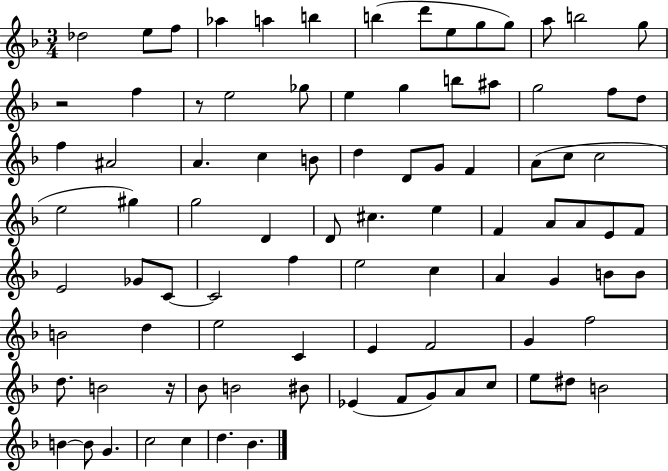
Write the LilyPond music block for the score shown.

{
  \clef treble
  \numericTimeSignature
  \time 3/4
  \key f \major
  des''2 e''8 f''8 | aes''4 a''4 b''4 | b''4( d'''8 e''8 g''8 g''8) | a''8 b''2 g''8 | \break r2 f''4 | r8 e''2 ges''8 | e''4 g''4 b''8 ais''8 | g''2 f''8 d''8 | \break f''4 ais'2 | a'4. c''4 b'8 | d''4 d'8 g'8 f'4 | a'8( c''8 c''2 | \break e''2 gis''4) | g''2 d'4 | d'8 cis''4. e''4 | f'4 a'8 a'8 e'8 f'8 | \break e'2 ges'8 c'8~ | c'2 f''4 | e''2 c''4 | a'4 g'4 b'8 b'8 | \break b'2 d''4 | e''2 c'4 | e'4 f'2 | g'4 f''2 | \break d''8. b'2 r16 | bes'8 b'2 bis'8 | ees'4( f'8 g'8) a'8 c''8 | e''8 dis''8 b'2 | \break b'4~ b'8 g'4. | c''2 c''4 | d''4. bes'4. | \bar "|."
}